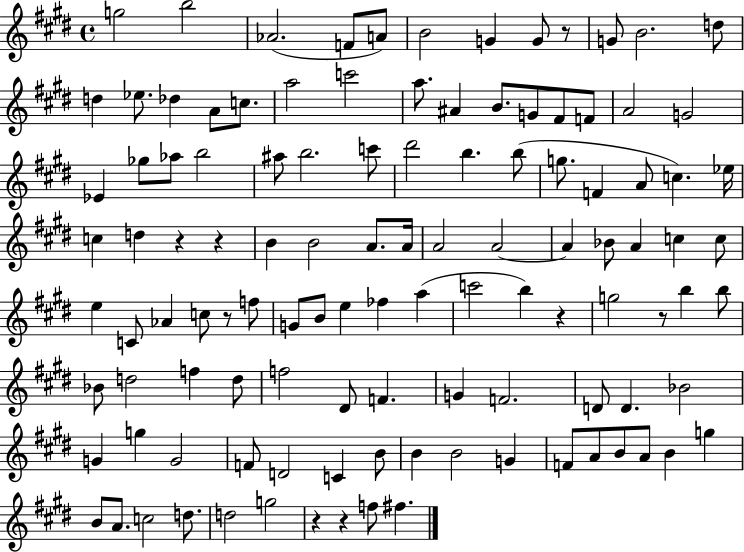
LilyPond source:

{
  \clef treble
  \time 4/4
  \defaultTimeSignature
  \key e \major
  g''2 b''2 | aes'2.( f'8 a'8) | b'2 g'4 g'8 r8 | g'8 b'2. d''8 | \break d''4 ees''8. des''4 a'8 c''8. | a''2 c'''2 | a''8. ais'4 b'8. g'8 fis'8 f'8 | a'2 g'2 | \break ees'4 ges''8 aes''8 b''2 | ais''8 b''2. c'''8 | dis'''2 b''4. b''8( | g''8. f'4 a'8 c''4.) ees''16 | \break c''4 d''4 r4 r4 | b'4 b'2 a'8. a'16 | a'2 a'2~ | a'4 bes'8 a'4 c''4 c''8 | \break e''4 c'8 aes'4 c''8 r8 f''8 | g'8 b'8 e''4 fes''4 a''4( | c'''2 b''4) r4 | g''2 r8 b''4 b''8 | \break bes'8 d''2 f''4 d''8 | f''2 dis'8 f'4. | g'4 f'2. | d'8 d'4. bes'2 | \break g'4 g''4 g'2 | f'8 d'2 c'4 b'8 | b'4 b'2 g'4 | f'8 a'8 b'8 a'8 b'4 g''4 | \break b'8 a'8. c''2 d''8. | d''2 g''2 | r4 r4 f''8 fis''4. | \bar "|."
}